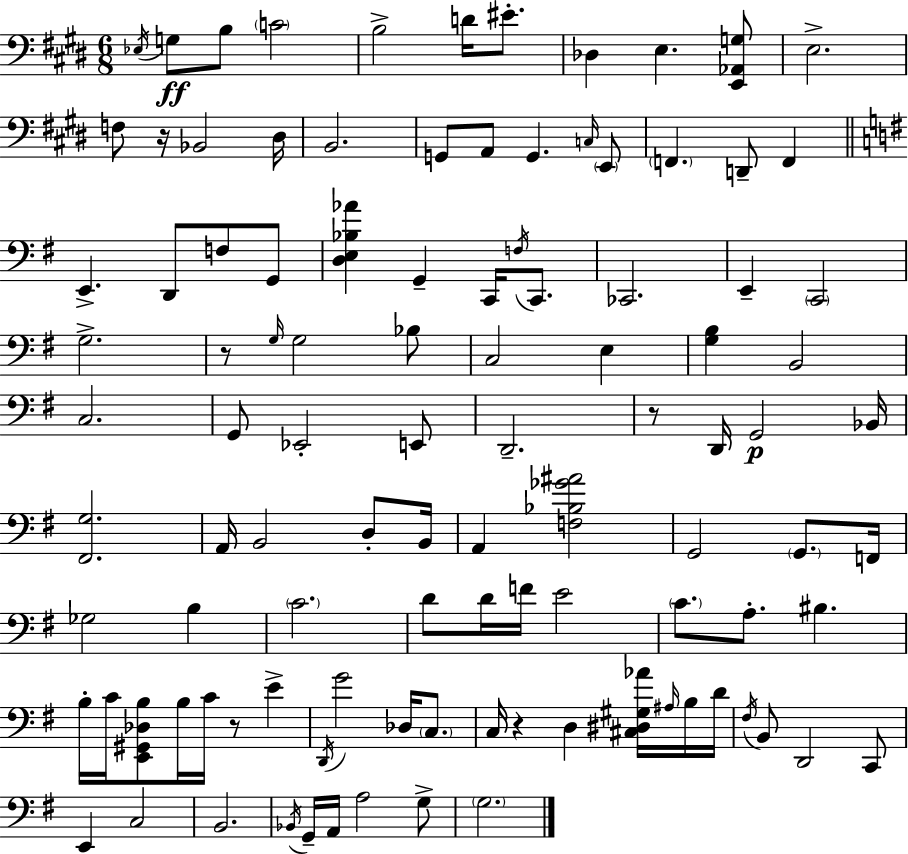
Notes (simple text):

{Eb3/s} G3/e B3/e C4/h B3/h D4/s E#4/e. Db3/q E3/q. [E2,Ab2,G3]/e E3/h. F3/e R/s Bb2/h D#3/s B2/h. G2/e A2/e G2/q. {C3/s} E2/e F2/q. D2/e F2/q E2/q. D2/e F3/e G2/e [D3,E3,Bb3,Ab4]/q G2/q C2/s {F3/s} C2/e. Cb2/h. E2/q C2/h G3/h. R/e {G3/s} G3/h Bb3/e C3/h E3/q [G3,B3]/q B2/h C3/h. G2/e Eb2/h E2/e D2/h. R/e D2/s G2/h Bb2/s [F#2,G3]/h. A2/s B2/h D3/e B2/s A2/q [F3,Bb3,Gb4,A#4]/h G2/h G2/e. F2/s Gb3/h B3/q C4/h. D4/e D4/s F4/s E4/h C4/e. A3/e. B#3/q. B3/s C4/s [E2,G#2,Db3,B3]/e B3/s C4/s R/e E4/q {D2/s} G4/h Db3/s C3/e. C3/s R/q D3/q [C#3,D#3,G#3,Ab4]/s {A#3/s} B3/s D4/s {F#3/s} B2/e D2/h C2/e E2/q C3/h B2/h. {Bb2/s} G2/s A2/s A3/h G3/e G3/h.